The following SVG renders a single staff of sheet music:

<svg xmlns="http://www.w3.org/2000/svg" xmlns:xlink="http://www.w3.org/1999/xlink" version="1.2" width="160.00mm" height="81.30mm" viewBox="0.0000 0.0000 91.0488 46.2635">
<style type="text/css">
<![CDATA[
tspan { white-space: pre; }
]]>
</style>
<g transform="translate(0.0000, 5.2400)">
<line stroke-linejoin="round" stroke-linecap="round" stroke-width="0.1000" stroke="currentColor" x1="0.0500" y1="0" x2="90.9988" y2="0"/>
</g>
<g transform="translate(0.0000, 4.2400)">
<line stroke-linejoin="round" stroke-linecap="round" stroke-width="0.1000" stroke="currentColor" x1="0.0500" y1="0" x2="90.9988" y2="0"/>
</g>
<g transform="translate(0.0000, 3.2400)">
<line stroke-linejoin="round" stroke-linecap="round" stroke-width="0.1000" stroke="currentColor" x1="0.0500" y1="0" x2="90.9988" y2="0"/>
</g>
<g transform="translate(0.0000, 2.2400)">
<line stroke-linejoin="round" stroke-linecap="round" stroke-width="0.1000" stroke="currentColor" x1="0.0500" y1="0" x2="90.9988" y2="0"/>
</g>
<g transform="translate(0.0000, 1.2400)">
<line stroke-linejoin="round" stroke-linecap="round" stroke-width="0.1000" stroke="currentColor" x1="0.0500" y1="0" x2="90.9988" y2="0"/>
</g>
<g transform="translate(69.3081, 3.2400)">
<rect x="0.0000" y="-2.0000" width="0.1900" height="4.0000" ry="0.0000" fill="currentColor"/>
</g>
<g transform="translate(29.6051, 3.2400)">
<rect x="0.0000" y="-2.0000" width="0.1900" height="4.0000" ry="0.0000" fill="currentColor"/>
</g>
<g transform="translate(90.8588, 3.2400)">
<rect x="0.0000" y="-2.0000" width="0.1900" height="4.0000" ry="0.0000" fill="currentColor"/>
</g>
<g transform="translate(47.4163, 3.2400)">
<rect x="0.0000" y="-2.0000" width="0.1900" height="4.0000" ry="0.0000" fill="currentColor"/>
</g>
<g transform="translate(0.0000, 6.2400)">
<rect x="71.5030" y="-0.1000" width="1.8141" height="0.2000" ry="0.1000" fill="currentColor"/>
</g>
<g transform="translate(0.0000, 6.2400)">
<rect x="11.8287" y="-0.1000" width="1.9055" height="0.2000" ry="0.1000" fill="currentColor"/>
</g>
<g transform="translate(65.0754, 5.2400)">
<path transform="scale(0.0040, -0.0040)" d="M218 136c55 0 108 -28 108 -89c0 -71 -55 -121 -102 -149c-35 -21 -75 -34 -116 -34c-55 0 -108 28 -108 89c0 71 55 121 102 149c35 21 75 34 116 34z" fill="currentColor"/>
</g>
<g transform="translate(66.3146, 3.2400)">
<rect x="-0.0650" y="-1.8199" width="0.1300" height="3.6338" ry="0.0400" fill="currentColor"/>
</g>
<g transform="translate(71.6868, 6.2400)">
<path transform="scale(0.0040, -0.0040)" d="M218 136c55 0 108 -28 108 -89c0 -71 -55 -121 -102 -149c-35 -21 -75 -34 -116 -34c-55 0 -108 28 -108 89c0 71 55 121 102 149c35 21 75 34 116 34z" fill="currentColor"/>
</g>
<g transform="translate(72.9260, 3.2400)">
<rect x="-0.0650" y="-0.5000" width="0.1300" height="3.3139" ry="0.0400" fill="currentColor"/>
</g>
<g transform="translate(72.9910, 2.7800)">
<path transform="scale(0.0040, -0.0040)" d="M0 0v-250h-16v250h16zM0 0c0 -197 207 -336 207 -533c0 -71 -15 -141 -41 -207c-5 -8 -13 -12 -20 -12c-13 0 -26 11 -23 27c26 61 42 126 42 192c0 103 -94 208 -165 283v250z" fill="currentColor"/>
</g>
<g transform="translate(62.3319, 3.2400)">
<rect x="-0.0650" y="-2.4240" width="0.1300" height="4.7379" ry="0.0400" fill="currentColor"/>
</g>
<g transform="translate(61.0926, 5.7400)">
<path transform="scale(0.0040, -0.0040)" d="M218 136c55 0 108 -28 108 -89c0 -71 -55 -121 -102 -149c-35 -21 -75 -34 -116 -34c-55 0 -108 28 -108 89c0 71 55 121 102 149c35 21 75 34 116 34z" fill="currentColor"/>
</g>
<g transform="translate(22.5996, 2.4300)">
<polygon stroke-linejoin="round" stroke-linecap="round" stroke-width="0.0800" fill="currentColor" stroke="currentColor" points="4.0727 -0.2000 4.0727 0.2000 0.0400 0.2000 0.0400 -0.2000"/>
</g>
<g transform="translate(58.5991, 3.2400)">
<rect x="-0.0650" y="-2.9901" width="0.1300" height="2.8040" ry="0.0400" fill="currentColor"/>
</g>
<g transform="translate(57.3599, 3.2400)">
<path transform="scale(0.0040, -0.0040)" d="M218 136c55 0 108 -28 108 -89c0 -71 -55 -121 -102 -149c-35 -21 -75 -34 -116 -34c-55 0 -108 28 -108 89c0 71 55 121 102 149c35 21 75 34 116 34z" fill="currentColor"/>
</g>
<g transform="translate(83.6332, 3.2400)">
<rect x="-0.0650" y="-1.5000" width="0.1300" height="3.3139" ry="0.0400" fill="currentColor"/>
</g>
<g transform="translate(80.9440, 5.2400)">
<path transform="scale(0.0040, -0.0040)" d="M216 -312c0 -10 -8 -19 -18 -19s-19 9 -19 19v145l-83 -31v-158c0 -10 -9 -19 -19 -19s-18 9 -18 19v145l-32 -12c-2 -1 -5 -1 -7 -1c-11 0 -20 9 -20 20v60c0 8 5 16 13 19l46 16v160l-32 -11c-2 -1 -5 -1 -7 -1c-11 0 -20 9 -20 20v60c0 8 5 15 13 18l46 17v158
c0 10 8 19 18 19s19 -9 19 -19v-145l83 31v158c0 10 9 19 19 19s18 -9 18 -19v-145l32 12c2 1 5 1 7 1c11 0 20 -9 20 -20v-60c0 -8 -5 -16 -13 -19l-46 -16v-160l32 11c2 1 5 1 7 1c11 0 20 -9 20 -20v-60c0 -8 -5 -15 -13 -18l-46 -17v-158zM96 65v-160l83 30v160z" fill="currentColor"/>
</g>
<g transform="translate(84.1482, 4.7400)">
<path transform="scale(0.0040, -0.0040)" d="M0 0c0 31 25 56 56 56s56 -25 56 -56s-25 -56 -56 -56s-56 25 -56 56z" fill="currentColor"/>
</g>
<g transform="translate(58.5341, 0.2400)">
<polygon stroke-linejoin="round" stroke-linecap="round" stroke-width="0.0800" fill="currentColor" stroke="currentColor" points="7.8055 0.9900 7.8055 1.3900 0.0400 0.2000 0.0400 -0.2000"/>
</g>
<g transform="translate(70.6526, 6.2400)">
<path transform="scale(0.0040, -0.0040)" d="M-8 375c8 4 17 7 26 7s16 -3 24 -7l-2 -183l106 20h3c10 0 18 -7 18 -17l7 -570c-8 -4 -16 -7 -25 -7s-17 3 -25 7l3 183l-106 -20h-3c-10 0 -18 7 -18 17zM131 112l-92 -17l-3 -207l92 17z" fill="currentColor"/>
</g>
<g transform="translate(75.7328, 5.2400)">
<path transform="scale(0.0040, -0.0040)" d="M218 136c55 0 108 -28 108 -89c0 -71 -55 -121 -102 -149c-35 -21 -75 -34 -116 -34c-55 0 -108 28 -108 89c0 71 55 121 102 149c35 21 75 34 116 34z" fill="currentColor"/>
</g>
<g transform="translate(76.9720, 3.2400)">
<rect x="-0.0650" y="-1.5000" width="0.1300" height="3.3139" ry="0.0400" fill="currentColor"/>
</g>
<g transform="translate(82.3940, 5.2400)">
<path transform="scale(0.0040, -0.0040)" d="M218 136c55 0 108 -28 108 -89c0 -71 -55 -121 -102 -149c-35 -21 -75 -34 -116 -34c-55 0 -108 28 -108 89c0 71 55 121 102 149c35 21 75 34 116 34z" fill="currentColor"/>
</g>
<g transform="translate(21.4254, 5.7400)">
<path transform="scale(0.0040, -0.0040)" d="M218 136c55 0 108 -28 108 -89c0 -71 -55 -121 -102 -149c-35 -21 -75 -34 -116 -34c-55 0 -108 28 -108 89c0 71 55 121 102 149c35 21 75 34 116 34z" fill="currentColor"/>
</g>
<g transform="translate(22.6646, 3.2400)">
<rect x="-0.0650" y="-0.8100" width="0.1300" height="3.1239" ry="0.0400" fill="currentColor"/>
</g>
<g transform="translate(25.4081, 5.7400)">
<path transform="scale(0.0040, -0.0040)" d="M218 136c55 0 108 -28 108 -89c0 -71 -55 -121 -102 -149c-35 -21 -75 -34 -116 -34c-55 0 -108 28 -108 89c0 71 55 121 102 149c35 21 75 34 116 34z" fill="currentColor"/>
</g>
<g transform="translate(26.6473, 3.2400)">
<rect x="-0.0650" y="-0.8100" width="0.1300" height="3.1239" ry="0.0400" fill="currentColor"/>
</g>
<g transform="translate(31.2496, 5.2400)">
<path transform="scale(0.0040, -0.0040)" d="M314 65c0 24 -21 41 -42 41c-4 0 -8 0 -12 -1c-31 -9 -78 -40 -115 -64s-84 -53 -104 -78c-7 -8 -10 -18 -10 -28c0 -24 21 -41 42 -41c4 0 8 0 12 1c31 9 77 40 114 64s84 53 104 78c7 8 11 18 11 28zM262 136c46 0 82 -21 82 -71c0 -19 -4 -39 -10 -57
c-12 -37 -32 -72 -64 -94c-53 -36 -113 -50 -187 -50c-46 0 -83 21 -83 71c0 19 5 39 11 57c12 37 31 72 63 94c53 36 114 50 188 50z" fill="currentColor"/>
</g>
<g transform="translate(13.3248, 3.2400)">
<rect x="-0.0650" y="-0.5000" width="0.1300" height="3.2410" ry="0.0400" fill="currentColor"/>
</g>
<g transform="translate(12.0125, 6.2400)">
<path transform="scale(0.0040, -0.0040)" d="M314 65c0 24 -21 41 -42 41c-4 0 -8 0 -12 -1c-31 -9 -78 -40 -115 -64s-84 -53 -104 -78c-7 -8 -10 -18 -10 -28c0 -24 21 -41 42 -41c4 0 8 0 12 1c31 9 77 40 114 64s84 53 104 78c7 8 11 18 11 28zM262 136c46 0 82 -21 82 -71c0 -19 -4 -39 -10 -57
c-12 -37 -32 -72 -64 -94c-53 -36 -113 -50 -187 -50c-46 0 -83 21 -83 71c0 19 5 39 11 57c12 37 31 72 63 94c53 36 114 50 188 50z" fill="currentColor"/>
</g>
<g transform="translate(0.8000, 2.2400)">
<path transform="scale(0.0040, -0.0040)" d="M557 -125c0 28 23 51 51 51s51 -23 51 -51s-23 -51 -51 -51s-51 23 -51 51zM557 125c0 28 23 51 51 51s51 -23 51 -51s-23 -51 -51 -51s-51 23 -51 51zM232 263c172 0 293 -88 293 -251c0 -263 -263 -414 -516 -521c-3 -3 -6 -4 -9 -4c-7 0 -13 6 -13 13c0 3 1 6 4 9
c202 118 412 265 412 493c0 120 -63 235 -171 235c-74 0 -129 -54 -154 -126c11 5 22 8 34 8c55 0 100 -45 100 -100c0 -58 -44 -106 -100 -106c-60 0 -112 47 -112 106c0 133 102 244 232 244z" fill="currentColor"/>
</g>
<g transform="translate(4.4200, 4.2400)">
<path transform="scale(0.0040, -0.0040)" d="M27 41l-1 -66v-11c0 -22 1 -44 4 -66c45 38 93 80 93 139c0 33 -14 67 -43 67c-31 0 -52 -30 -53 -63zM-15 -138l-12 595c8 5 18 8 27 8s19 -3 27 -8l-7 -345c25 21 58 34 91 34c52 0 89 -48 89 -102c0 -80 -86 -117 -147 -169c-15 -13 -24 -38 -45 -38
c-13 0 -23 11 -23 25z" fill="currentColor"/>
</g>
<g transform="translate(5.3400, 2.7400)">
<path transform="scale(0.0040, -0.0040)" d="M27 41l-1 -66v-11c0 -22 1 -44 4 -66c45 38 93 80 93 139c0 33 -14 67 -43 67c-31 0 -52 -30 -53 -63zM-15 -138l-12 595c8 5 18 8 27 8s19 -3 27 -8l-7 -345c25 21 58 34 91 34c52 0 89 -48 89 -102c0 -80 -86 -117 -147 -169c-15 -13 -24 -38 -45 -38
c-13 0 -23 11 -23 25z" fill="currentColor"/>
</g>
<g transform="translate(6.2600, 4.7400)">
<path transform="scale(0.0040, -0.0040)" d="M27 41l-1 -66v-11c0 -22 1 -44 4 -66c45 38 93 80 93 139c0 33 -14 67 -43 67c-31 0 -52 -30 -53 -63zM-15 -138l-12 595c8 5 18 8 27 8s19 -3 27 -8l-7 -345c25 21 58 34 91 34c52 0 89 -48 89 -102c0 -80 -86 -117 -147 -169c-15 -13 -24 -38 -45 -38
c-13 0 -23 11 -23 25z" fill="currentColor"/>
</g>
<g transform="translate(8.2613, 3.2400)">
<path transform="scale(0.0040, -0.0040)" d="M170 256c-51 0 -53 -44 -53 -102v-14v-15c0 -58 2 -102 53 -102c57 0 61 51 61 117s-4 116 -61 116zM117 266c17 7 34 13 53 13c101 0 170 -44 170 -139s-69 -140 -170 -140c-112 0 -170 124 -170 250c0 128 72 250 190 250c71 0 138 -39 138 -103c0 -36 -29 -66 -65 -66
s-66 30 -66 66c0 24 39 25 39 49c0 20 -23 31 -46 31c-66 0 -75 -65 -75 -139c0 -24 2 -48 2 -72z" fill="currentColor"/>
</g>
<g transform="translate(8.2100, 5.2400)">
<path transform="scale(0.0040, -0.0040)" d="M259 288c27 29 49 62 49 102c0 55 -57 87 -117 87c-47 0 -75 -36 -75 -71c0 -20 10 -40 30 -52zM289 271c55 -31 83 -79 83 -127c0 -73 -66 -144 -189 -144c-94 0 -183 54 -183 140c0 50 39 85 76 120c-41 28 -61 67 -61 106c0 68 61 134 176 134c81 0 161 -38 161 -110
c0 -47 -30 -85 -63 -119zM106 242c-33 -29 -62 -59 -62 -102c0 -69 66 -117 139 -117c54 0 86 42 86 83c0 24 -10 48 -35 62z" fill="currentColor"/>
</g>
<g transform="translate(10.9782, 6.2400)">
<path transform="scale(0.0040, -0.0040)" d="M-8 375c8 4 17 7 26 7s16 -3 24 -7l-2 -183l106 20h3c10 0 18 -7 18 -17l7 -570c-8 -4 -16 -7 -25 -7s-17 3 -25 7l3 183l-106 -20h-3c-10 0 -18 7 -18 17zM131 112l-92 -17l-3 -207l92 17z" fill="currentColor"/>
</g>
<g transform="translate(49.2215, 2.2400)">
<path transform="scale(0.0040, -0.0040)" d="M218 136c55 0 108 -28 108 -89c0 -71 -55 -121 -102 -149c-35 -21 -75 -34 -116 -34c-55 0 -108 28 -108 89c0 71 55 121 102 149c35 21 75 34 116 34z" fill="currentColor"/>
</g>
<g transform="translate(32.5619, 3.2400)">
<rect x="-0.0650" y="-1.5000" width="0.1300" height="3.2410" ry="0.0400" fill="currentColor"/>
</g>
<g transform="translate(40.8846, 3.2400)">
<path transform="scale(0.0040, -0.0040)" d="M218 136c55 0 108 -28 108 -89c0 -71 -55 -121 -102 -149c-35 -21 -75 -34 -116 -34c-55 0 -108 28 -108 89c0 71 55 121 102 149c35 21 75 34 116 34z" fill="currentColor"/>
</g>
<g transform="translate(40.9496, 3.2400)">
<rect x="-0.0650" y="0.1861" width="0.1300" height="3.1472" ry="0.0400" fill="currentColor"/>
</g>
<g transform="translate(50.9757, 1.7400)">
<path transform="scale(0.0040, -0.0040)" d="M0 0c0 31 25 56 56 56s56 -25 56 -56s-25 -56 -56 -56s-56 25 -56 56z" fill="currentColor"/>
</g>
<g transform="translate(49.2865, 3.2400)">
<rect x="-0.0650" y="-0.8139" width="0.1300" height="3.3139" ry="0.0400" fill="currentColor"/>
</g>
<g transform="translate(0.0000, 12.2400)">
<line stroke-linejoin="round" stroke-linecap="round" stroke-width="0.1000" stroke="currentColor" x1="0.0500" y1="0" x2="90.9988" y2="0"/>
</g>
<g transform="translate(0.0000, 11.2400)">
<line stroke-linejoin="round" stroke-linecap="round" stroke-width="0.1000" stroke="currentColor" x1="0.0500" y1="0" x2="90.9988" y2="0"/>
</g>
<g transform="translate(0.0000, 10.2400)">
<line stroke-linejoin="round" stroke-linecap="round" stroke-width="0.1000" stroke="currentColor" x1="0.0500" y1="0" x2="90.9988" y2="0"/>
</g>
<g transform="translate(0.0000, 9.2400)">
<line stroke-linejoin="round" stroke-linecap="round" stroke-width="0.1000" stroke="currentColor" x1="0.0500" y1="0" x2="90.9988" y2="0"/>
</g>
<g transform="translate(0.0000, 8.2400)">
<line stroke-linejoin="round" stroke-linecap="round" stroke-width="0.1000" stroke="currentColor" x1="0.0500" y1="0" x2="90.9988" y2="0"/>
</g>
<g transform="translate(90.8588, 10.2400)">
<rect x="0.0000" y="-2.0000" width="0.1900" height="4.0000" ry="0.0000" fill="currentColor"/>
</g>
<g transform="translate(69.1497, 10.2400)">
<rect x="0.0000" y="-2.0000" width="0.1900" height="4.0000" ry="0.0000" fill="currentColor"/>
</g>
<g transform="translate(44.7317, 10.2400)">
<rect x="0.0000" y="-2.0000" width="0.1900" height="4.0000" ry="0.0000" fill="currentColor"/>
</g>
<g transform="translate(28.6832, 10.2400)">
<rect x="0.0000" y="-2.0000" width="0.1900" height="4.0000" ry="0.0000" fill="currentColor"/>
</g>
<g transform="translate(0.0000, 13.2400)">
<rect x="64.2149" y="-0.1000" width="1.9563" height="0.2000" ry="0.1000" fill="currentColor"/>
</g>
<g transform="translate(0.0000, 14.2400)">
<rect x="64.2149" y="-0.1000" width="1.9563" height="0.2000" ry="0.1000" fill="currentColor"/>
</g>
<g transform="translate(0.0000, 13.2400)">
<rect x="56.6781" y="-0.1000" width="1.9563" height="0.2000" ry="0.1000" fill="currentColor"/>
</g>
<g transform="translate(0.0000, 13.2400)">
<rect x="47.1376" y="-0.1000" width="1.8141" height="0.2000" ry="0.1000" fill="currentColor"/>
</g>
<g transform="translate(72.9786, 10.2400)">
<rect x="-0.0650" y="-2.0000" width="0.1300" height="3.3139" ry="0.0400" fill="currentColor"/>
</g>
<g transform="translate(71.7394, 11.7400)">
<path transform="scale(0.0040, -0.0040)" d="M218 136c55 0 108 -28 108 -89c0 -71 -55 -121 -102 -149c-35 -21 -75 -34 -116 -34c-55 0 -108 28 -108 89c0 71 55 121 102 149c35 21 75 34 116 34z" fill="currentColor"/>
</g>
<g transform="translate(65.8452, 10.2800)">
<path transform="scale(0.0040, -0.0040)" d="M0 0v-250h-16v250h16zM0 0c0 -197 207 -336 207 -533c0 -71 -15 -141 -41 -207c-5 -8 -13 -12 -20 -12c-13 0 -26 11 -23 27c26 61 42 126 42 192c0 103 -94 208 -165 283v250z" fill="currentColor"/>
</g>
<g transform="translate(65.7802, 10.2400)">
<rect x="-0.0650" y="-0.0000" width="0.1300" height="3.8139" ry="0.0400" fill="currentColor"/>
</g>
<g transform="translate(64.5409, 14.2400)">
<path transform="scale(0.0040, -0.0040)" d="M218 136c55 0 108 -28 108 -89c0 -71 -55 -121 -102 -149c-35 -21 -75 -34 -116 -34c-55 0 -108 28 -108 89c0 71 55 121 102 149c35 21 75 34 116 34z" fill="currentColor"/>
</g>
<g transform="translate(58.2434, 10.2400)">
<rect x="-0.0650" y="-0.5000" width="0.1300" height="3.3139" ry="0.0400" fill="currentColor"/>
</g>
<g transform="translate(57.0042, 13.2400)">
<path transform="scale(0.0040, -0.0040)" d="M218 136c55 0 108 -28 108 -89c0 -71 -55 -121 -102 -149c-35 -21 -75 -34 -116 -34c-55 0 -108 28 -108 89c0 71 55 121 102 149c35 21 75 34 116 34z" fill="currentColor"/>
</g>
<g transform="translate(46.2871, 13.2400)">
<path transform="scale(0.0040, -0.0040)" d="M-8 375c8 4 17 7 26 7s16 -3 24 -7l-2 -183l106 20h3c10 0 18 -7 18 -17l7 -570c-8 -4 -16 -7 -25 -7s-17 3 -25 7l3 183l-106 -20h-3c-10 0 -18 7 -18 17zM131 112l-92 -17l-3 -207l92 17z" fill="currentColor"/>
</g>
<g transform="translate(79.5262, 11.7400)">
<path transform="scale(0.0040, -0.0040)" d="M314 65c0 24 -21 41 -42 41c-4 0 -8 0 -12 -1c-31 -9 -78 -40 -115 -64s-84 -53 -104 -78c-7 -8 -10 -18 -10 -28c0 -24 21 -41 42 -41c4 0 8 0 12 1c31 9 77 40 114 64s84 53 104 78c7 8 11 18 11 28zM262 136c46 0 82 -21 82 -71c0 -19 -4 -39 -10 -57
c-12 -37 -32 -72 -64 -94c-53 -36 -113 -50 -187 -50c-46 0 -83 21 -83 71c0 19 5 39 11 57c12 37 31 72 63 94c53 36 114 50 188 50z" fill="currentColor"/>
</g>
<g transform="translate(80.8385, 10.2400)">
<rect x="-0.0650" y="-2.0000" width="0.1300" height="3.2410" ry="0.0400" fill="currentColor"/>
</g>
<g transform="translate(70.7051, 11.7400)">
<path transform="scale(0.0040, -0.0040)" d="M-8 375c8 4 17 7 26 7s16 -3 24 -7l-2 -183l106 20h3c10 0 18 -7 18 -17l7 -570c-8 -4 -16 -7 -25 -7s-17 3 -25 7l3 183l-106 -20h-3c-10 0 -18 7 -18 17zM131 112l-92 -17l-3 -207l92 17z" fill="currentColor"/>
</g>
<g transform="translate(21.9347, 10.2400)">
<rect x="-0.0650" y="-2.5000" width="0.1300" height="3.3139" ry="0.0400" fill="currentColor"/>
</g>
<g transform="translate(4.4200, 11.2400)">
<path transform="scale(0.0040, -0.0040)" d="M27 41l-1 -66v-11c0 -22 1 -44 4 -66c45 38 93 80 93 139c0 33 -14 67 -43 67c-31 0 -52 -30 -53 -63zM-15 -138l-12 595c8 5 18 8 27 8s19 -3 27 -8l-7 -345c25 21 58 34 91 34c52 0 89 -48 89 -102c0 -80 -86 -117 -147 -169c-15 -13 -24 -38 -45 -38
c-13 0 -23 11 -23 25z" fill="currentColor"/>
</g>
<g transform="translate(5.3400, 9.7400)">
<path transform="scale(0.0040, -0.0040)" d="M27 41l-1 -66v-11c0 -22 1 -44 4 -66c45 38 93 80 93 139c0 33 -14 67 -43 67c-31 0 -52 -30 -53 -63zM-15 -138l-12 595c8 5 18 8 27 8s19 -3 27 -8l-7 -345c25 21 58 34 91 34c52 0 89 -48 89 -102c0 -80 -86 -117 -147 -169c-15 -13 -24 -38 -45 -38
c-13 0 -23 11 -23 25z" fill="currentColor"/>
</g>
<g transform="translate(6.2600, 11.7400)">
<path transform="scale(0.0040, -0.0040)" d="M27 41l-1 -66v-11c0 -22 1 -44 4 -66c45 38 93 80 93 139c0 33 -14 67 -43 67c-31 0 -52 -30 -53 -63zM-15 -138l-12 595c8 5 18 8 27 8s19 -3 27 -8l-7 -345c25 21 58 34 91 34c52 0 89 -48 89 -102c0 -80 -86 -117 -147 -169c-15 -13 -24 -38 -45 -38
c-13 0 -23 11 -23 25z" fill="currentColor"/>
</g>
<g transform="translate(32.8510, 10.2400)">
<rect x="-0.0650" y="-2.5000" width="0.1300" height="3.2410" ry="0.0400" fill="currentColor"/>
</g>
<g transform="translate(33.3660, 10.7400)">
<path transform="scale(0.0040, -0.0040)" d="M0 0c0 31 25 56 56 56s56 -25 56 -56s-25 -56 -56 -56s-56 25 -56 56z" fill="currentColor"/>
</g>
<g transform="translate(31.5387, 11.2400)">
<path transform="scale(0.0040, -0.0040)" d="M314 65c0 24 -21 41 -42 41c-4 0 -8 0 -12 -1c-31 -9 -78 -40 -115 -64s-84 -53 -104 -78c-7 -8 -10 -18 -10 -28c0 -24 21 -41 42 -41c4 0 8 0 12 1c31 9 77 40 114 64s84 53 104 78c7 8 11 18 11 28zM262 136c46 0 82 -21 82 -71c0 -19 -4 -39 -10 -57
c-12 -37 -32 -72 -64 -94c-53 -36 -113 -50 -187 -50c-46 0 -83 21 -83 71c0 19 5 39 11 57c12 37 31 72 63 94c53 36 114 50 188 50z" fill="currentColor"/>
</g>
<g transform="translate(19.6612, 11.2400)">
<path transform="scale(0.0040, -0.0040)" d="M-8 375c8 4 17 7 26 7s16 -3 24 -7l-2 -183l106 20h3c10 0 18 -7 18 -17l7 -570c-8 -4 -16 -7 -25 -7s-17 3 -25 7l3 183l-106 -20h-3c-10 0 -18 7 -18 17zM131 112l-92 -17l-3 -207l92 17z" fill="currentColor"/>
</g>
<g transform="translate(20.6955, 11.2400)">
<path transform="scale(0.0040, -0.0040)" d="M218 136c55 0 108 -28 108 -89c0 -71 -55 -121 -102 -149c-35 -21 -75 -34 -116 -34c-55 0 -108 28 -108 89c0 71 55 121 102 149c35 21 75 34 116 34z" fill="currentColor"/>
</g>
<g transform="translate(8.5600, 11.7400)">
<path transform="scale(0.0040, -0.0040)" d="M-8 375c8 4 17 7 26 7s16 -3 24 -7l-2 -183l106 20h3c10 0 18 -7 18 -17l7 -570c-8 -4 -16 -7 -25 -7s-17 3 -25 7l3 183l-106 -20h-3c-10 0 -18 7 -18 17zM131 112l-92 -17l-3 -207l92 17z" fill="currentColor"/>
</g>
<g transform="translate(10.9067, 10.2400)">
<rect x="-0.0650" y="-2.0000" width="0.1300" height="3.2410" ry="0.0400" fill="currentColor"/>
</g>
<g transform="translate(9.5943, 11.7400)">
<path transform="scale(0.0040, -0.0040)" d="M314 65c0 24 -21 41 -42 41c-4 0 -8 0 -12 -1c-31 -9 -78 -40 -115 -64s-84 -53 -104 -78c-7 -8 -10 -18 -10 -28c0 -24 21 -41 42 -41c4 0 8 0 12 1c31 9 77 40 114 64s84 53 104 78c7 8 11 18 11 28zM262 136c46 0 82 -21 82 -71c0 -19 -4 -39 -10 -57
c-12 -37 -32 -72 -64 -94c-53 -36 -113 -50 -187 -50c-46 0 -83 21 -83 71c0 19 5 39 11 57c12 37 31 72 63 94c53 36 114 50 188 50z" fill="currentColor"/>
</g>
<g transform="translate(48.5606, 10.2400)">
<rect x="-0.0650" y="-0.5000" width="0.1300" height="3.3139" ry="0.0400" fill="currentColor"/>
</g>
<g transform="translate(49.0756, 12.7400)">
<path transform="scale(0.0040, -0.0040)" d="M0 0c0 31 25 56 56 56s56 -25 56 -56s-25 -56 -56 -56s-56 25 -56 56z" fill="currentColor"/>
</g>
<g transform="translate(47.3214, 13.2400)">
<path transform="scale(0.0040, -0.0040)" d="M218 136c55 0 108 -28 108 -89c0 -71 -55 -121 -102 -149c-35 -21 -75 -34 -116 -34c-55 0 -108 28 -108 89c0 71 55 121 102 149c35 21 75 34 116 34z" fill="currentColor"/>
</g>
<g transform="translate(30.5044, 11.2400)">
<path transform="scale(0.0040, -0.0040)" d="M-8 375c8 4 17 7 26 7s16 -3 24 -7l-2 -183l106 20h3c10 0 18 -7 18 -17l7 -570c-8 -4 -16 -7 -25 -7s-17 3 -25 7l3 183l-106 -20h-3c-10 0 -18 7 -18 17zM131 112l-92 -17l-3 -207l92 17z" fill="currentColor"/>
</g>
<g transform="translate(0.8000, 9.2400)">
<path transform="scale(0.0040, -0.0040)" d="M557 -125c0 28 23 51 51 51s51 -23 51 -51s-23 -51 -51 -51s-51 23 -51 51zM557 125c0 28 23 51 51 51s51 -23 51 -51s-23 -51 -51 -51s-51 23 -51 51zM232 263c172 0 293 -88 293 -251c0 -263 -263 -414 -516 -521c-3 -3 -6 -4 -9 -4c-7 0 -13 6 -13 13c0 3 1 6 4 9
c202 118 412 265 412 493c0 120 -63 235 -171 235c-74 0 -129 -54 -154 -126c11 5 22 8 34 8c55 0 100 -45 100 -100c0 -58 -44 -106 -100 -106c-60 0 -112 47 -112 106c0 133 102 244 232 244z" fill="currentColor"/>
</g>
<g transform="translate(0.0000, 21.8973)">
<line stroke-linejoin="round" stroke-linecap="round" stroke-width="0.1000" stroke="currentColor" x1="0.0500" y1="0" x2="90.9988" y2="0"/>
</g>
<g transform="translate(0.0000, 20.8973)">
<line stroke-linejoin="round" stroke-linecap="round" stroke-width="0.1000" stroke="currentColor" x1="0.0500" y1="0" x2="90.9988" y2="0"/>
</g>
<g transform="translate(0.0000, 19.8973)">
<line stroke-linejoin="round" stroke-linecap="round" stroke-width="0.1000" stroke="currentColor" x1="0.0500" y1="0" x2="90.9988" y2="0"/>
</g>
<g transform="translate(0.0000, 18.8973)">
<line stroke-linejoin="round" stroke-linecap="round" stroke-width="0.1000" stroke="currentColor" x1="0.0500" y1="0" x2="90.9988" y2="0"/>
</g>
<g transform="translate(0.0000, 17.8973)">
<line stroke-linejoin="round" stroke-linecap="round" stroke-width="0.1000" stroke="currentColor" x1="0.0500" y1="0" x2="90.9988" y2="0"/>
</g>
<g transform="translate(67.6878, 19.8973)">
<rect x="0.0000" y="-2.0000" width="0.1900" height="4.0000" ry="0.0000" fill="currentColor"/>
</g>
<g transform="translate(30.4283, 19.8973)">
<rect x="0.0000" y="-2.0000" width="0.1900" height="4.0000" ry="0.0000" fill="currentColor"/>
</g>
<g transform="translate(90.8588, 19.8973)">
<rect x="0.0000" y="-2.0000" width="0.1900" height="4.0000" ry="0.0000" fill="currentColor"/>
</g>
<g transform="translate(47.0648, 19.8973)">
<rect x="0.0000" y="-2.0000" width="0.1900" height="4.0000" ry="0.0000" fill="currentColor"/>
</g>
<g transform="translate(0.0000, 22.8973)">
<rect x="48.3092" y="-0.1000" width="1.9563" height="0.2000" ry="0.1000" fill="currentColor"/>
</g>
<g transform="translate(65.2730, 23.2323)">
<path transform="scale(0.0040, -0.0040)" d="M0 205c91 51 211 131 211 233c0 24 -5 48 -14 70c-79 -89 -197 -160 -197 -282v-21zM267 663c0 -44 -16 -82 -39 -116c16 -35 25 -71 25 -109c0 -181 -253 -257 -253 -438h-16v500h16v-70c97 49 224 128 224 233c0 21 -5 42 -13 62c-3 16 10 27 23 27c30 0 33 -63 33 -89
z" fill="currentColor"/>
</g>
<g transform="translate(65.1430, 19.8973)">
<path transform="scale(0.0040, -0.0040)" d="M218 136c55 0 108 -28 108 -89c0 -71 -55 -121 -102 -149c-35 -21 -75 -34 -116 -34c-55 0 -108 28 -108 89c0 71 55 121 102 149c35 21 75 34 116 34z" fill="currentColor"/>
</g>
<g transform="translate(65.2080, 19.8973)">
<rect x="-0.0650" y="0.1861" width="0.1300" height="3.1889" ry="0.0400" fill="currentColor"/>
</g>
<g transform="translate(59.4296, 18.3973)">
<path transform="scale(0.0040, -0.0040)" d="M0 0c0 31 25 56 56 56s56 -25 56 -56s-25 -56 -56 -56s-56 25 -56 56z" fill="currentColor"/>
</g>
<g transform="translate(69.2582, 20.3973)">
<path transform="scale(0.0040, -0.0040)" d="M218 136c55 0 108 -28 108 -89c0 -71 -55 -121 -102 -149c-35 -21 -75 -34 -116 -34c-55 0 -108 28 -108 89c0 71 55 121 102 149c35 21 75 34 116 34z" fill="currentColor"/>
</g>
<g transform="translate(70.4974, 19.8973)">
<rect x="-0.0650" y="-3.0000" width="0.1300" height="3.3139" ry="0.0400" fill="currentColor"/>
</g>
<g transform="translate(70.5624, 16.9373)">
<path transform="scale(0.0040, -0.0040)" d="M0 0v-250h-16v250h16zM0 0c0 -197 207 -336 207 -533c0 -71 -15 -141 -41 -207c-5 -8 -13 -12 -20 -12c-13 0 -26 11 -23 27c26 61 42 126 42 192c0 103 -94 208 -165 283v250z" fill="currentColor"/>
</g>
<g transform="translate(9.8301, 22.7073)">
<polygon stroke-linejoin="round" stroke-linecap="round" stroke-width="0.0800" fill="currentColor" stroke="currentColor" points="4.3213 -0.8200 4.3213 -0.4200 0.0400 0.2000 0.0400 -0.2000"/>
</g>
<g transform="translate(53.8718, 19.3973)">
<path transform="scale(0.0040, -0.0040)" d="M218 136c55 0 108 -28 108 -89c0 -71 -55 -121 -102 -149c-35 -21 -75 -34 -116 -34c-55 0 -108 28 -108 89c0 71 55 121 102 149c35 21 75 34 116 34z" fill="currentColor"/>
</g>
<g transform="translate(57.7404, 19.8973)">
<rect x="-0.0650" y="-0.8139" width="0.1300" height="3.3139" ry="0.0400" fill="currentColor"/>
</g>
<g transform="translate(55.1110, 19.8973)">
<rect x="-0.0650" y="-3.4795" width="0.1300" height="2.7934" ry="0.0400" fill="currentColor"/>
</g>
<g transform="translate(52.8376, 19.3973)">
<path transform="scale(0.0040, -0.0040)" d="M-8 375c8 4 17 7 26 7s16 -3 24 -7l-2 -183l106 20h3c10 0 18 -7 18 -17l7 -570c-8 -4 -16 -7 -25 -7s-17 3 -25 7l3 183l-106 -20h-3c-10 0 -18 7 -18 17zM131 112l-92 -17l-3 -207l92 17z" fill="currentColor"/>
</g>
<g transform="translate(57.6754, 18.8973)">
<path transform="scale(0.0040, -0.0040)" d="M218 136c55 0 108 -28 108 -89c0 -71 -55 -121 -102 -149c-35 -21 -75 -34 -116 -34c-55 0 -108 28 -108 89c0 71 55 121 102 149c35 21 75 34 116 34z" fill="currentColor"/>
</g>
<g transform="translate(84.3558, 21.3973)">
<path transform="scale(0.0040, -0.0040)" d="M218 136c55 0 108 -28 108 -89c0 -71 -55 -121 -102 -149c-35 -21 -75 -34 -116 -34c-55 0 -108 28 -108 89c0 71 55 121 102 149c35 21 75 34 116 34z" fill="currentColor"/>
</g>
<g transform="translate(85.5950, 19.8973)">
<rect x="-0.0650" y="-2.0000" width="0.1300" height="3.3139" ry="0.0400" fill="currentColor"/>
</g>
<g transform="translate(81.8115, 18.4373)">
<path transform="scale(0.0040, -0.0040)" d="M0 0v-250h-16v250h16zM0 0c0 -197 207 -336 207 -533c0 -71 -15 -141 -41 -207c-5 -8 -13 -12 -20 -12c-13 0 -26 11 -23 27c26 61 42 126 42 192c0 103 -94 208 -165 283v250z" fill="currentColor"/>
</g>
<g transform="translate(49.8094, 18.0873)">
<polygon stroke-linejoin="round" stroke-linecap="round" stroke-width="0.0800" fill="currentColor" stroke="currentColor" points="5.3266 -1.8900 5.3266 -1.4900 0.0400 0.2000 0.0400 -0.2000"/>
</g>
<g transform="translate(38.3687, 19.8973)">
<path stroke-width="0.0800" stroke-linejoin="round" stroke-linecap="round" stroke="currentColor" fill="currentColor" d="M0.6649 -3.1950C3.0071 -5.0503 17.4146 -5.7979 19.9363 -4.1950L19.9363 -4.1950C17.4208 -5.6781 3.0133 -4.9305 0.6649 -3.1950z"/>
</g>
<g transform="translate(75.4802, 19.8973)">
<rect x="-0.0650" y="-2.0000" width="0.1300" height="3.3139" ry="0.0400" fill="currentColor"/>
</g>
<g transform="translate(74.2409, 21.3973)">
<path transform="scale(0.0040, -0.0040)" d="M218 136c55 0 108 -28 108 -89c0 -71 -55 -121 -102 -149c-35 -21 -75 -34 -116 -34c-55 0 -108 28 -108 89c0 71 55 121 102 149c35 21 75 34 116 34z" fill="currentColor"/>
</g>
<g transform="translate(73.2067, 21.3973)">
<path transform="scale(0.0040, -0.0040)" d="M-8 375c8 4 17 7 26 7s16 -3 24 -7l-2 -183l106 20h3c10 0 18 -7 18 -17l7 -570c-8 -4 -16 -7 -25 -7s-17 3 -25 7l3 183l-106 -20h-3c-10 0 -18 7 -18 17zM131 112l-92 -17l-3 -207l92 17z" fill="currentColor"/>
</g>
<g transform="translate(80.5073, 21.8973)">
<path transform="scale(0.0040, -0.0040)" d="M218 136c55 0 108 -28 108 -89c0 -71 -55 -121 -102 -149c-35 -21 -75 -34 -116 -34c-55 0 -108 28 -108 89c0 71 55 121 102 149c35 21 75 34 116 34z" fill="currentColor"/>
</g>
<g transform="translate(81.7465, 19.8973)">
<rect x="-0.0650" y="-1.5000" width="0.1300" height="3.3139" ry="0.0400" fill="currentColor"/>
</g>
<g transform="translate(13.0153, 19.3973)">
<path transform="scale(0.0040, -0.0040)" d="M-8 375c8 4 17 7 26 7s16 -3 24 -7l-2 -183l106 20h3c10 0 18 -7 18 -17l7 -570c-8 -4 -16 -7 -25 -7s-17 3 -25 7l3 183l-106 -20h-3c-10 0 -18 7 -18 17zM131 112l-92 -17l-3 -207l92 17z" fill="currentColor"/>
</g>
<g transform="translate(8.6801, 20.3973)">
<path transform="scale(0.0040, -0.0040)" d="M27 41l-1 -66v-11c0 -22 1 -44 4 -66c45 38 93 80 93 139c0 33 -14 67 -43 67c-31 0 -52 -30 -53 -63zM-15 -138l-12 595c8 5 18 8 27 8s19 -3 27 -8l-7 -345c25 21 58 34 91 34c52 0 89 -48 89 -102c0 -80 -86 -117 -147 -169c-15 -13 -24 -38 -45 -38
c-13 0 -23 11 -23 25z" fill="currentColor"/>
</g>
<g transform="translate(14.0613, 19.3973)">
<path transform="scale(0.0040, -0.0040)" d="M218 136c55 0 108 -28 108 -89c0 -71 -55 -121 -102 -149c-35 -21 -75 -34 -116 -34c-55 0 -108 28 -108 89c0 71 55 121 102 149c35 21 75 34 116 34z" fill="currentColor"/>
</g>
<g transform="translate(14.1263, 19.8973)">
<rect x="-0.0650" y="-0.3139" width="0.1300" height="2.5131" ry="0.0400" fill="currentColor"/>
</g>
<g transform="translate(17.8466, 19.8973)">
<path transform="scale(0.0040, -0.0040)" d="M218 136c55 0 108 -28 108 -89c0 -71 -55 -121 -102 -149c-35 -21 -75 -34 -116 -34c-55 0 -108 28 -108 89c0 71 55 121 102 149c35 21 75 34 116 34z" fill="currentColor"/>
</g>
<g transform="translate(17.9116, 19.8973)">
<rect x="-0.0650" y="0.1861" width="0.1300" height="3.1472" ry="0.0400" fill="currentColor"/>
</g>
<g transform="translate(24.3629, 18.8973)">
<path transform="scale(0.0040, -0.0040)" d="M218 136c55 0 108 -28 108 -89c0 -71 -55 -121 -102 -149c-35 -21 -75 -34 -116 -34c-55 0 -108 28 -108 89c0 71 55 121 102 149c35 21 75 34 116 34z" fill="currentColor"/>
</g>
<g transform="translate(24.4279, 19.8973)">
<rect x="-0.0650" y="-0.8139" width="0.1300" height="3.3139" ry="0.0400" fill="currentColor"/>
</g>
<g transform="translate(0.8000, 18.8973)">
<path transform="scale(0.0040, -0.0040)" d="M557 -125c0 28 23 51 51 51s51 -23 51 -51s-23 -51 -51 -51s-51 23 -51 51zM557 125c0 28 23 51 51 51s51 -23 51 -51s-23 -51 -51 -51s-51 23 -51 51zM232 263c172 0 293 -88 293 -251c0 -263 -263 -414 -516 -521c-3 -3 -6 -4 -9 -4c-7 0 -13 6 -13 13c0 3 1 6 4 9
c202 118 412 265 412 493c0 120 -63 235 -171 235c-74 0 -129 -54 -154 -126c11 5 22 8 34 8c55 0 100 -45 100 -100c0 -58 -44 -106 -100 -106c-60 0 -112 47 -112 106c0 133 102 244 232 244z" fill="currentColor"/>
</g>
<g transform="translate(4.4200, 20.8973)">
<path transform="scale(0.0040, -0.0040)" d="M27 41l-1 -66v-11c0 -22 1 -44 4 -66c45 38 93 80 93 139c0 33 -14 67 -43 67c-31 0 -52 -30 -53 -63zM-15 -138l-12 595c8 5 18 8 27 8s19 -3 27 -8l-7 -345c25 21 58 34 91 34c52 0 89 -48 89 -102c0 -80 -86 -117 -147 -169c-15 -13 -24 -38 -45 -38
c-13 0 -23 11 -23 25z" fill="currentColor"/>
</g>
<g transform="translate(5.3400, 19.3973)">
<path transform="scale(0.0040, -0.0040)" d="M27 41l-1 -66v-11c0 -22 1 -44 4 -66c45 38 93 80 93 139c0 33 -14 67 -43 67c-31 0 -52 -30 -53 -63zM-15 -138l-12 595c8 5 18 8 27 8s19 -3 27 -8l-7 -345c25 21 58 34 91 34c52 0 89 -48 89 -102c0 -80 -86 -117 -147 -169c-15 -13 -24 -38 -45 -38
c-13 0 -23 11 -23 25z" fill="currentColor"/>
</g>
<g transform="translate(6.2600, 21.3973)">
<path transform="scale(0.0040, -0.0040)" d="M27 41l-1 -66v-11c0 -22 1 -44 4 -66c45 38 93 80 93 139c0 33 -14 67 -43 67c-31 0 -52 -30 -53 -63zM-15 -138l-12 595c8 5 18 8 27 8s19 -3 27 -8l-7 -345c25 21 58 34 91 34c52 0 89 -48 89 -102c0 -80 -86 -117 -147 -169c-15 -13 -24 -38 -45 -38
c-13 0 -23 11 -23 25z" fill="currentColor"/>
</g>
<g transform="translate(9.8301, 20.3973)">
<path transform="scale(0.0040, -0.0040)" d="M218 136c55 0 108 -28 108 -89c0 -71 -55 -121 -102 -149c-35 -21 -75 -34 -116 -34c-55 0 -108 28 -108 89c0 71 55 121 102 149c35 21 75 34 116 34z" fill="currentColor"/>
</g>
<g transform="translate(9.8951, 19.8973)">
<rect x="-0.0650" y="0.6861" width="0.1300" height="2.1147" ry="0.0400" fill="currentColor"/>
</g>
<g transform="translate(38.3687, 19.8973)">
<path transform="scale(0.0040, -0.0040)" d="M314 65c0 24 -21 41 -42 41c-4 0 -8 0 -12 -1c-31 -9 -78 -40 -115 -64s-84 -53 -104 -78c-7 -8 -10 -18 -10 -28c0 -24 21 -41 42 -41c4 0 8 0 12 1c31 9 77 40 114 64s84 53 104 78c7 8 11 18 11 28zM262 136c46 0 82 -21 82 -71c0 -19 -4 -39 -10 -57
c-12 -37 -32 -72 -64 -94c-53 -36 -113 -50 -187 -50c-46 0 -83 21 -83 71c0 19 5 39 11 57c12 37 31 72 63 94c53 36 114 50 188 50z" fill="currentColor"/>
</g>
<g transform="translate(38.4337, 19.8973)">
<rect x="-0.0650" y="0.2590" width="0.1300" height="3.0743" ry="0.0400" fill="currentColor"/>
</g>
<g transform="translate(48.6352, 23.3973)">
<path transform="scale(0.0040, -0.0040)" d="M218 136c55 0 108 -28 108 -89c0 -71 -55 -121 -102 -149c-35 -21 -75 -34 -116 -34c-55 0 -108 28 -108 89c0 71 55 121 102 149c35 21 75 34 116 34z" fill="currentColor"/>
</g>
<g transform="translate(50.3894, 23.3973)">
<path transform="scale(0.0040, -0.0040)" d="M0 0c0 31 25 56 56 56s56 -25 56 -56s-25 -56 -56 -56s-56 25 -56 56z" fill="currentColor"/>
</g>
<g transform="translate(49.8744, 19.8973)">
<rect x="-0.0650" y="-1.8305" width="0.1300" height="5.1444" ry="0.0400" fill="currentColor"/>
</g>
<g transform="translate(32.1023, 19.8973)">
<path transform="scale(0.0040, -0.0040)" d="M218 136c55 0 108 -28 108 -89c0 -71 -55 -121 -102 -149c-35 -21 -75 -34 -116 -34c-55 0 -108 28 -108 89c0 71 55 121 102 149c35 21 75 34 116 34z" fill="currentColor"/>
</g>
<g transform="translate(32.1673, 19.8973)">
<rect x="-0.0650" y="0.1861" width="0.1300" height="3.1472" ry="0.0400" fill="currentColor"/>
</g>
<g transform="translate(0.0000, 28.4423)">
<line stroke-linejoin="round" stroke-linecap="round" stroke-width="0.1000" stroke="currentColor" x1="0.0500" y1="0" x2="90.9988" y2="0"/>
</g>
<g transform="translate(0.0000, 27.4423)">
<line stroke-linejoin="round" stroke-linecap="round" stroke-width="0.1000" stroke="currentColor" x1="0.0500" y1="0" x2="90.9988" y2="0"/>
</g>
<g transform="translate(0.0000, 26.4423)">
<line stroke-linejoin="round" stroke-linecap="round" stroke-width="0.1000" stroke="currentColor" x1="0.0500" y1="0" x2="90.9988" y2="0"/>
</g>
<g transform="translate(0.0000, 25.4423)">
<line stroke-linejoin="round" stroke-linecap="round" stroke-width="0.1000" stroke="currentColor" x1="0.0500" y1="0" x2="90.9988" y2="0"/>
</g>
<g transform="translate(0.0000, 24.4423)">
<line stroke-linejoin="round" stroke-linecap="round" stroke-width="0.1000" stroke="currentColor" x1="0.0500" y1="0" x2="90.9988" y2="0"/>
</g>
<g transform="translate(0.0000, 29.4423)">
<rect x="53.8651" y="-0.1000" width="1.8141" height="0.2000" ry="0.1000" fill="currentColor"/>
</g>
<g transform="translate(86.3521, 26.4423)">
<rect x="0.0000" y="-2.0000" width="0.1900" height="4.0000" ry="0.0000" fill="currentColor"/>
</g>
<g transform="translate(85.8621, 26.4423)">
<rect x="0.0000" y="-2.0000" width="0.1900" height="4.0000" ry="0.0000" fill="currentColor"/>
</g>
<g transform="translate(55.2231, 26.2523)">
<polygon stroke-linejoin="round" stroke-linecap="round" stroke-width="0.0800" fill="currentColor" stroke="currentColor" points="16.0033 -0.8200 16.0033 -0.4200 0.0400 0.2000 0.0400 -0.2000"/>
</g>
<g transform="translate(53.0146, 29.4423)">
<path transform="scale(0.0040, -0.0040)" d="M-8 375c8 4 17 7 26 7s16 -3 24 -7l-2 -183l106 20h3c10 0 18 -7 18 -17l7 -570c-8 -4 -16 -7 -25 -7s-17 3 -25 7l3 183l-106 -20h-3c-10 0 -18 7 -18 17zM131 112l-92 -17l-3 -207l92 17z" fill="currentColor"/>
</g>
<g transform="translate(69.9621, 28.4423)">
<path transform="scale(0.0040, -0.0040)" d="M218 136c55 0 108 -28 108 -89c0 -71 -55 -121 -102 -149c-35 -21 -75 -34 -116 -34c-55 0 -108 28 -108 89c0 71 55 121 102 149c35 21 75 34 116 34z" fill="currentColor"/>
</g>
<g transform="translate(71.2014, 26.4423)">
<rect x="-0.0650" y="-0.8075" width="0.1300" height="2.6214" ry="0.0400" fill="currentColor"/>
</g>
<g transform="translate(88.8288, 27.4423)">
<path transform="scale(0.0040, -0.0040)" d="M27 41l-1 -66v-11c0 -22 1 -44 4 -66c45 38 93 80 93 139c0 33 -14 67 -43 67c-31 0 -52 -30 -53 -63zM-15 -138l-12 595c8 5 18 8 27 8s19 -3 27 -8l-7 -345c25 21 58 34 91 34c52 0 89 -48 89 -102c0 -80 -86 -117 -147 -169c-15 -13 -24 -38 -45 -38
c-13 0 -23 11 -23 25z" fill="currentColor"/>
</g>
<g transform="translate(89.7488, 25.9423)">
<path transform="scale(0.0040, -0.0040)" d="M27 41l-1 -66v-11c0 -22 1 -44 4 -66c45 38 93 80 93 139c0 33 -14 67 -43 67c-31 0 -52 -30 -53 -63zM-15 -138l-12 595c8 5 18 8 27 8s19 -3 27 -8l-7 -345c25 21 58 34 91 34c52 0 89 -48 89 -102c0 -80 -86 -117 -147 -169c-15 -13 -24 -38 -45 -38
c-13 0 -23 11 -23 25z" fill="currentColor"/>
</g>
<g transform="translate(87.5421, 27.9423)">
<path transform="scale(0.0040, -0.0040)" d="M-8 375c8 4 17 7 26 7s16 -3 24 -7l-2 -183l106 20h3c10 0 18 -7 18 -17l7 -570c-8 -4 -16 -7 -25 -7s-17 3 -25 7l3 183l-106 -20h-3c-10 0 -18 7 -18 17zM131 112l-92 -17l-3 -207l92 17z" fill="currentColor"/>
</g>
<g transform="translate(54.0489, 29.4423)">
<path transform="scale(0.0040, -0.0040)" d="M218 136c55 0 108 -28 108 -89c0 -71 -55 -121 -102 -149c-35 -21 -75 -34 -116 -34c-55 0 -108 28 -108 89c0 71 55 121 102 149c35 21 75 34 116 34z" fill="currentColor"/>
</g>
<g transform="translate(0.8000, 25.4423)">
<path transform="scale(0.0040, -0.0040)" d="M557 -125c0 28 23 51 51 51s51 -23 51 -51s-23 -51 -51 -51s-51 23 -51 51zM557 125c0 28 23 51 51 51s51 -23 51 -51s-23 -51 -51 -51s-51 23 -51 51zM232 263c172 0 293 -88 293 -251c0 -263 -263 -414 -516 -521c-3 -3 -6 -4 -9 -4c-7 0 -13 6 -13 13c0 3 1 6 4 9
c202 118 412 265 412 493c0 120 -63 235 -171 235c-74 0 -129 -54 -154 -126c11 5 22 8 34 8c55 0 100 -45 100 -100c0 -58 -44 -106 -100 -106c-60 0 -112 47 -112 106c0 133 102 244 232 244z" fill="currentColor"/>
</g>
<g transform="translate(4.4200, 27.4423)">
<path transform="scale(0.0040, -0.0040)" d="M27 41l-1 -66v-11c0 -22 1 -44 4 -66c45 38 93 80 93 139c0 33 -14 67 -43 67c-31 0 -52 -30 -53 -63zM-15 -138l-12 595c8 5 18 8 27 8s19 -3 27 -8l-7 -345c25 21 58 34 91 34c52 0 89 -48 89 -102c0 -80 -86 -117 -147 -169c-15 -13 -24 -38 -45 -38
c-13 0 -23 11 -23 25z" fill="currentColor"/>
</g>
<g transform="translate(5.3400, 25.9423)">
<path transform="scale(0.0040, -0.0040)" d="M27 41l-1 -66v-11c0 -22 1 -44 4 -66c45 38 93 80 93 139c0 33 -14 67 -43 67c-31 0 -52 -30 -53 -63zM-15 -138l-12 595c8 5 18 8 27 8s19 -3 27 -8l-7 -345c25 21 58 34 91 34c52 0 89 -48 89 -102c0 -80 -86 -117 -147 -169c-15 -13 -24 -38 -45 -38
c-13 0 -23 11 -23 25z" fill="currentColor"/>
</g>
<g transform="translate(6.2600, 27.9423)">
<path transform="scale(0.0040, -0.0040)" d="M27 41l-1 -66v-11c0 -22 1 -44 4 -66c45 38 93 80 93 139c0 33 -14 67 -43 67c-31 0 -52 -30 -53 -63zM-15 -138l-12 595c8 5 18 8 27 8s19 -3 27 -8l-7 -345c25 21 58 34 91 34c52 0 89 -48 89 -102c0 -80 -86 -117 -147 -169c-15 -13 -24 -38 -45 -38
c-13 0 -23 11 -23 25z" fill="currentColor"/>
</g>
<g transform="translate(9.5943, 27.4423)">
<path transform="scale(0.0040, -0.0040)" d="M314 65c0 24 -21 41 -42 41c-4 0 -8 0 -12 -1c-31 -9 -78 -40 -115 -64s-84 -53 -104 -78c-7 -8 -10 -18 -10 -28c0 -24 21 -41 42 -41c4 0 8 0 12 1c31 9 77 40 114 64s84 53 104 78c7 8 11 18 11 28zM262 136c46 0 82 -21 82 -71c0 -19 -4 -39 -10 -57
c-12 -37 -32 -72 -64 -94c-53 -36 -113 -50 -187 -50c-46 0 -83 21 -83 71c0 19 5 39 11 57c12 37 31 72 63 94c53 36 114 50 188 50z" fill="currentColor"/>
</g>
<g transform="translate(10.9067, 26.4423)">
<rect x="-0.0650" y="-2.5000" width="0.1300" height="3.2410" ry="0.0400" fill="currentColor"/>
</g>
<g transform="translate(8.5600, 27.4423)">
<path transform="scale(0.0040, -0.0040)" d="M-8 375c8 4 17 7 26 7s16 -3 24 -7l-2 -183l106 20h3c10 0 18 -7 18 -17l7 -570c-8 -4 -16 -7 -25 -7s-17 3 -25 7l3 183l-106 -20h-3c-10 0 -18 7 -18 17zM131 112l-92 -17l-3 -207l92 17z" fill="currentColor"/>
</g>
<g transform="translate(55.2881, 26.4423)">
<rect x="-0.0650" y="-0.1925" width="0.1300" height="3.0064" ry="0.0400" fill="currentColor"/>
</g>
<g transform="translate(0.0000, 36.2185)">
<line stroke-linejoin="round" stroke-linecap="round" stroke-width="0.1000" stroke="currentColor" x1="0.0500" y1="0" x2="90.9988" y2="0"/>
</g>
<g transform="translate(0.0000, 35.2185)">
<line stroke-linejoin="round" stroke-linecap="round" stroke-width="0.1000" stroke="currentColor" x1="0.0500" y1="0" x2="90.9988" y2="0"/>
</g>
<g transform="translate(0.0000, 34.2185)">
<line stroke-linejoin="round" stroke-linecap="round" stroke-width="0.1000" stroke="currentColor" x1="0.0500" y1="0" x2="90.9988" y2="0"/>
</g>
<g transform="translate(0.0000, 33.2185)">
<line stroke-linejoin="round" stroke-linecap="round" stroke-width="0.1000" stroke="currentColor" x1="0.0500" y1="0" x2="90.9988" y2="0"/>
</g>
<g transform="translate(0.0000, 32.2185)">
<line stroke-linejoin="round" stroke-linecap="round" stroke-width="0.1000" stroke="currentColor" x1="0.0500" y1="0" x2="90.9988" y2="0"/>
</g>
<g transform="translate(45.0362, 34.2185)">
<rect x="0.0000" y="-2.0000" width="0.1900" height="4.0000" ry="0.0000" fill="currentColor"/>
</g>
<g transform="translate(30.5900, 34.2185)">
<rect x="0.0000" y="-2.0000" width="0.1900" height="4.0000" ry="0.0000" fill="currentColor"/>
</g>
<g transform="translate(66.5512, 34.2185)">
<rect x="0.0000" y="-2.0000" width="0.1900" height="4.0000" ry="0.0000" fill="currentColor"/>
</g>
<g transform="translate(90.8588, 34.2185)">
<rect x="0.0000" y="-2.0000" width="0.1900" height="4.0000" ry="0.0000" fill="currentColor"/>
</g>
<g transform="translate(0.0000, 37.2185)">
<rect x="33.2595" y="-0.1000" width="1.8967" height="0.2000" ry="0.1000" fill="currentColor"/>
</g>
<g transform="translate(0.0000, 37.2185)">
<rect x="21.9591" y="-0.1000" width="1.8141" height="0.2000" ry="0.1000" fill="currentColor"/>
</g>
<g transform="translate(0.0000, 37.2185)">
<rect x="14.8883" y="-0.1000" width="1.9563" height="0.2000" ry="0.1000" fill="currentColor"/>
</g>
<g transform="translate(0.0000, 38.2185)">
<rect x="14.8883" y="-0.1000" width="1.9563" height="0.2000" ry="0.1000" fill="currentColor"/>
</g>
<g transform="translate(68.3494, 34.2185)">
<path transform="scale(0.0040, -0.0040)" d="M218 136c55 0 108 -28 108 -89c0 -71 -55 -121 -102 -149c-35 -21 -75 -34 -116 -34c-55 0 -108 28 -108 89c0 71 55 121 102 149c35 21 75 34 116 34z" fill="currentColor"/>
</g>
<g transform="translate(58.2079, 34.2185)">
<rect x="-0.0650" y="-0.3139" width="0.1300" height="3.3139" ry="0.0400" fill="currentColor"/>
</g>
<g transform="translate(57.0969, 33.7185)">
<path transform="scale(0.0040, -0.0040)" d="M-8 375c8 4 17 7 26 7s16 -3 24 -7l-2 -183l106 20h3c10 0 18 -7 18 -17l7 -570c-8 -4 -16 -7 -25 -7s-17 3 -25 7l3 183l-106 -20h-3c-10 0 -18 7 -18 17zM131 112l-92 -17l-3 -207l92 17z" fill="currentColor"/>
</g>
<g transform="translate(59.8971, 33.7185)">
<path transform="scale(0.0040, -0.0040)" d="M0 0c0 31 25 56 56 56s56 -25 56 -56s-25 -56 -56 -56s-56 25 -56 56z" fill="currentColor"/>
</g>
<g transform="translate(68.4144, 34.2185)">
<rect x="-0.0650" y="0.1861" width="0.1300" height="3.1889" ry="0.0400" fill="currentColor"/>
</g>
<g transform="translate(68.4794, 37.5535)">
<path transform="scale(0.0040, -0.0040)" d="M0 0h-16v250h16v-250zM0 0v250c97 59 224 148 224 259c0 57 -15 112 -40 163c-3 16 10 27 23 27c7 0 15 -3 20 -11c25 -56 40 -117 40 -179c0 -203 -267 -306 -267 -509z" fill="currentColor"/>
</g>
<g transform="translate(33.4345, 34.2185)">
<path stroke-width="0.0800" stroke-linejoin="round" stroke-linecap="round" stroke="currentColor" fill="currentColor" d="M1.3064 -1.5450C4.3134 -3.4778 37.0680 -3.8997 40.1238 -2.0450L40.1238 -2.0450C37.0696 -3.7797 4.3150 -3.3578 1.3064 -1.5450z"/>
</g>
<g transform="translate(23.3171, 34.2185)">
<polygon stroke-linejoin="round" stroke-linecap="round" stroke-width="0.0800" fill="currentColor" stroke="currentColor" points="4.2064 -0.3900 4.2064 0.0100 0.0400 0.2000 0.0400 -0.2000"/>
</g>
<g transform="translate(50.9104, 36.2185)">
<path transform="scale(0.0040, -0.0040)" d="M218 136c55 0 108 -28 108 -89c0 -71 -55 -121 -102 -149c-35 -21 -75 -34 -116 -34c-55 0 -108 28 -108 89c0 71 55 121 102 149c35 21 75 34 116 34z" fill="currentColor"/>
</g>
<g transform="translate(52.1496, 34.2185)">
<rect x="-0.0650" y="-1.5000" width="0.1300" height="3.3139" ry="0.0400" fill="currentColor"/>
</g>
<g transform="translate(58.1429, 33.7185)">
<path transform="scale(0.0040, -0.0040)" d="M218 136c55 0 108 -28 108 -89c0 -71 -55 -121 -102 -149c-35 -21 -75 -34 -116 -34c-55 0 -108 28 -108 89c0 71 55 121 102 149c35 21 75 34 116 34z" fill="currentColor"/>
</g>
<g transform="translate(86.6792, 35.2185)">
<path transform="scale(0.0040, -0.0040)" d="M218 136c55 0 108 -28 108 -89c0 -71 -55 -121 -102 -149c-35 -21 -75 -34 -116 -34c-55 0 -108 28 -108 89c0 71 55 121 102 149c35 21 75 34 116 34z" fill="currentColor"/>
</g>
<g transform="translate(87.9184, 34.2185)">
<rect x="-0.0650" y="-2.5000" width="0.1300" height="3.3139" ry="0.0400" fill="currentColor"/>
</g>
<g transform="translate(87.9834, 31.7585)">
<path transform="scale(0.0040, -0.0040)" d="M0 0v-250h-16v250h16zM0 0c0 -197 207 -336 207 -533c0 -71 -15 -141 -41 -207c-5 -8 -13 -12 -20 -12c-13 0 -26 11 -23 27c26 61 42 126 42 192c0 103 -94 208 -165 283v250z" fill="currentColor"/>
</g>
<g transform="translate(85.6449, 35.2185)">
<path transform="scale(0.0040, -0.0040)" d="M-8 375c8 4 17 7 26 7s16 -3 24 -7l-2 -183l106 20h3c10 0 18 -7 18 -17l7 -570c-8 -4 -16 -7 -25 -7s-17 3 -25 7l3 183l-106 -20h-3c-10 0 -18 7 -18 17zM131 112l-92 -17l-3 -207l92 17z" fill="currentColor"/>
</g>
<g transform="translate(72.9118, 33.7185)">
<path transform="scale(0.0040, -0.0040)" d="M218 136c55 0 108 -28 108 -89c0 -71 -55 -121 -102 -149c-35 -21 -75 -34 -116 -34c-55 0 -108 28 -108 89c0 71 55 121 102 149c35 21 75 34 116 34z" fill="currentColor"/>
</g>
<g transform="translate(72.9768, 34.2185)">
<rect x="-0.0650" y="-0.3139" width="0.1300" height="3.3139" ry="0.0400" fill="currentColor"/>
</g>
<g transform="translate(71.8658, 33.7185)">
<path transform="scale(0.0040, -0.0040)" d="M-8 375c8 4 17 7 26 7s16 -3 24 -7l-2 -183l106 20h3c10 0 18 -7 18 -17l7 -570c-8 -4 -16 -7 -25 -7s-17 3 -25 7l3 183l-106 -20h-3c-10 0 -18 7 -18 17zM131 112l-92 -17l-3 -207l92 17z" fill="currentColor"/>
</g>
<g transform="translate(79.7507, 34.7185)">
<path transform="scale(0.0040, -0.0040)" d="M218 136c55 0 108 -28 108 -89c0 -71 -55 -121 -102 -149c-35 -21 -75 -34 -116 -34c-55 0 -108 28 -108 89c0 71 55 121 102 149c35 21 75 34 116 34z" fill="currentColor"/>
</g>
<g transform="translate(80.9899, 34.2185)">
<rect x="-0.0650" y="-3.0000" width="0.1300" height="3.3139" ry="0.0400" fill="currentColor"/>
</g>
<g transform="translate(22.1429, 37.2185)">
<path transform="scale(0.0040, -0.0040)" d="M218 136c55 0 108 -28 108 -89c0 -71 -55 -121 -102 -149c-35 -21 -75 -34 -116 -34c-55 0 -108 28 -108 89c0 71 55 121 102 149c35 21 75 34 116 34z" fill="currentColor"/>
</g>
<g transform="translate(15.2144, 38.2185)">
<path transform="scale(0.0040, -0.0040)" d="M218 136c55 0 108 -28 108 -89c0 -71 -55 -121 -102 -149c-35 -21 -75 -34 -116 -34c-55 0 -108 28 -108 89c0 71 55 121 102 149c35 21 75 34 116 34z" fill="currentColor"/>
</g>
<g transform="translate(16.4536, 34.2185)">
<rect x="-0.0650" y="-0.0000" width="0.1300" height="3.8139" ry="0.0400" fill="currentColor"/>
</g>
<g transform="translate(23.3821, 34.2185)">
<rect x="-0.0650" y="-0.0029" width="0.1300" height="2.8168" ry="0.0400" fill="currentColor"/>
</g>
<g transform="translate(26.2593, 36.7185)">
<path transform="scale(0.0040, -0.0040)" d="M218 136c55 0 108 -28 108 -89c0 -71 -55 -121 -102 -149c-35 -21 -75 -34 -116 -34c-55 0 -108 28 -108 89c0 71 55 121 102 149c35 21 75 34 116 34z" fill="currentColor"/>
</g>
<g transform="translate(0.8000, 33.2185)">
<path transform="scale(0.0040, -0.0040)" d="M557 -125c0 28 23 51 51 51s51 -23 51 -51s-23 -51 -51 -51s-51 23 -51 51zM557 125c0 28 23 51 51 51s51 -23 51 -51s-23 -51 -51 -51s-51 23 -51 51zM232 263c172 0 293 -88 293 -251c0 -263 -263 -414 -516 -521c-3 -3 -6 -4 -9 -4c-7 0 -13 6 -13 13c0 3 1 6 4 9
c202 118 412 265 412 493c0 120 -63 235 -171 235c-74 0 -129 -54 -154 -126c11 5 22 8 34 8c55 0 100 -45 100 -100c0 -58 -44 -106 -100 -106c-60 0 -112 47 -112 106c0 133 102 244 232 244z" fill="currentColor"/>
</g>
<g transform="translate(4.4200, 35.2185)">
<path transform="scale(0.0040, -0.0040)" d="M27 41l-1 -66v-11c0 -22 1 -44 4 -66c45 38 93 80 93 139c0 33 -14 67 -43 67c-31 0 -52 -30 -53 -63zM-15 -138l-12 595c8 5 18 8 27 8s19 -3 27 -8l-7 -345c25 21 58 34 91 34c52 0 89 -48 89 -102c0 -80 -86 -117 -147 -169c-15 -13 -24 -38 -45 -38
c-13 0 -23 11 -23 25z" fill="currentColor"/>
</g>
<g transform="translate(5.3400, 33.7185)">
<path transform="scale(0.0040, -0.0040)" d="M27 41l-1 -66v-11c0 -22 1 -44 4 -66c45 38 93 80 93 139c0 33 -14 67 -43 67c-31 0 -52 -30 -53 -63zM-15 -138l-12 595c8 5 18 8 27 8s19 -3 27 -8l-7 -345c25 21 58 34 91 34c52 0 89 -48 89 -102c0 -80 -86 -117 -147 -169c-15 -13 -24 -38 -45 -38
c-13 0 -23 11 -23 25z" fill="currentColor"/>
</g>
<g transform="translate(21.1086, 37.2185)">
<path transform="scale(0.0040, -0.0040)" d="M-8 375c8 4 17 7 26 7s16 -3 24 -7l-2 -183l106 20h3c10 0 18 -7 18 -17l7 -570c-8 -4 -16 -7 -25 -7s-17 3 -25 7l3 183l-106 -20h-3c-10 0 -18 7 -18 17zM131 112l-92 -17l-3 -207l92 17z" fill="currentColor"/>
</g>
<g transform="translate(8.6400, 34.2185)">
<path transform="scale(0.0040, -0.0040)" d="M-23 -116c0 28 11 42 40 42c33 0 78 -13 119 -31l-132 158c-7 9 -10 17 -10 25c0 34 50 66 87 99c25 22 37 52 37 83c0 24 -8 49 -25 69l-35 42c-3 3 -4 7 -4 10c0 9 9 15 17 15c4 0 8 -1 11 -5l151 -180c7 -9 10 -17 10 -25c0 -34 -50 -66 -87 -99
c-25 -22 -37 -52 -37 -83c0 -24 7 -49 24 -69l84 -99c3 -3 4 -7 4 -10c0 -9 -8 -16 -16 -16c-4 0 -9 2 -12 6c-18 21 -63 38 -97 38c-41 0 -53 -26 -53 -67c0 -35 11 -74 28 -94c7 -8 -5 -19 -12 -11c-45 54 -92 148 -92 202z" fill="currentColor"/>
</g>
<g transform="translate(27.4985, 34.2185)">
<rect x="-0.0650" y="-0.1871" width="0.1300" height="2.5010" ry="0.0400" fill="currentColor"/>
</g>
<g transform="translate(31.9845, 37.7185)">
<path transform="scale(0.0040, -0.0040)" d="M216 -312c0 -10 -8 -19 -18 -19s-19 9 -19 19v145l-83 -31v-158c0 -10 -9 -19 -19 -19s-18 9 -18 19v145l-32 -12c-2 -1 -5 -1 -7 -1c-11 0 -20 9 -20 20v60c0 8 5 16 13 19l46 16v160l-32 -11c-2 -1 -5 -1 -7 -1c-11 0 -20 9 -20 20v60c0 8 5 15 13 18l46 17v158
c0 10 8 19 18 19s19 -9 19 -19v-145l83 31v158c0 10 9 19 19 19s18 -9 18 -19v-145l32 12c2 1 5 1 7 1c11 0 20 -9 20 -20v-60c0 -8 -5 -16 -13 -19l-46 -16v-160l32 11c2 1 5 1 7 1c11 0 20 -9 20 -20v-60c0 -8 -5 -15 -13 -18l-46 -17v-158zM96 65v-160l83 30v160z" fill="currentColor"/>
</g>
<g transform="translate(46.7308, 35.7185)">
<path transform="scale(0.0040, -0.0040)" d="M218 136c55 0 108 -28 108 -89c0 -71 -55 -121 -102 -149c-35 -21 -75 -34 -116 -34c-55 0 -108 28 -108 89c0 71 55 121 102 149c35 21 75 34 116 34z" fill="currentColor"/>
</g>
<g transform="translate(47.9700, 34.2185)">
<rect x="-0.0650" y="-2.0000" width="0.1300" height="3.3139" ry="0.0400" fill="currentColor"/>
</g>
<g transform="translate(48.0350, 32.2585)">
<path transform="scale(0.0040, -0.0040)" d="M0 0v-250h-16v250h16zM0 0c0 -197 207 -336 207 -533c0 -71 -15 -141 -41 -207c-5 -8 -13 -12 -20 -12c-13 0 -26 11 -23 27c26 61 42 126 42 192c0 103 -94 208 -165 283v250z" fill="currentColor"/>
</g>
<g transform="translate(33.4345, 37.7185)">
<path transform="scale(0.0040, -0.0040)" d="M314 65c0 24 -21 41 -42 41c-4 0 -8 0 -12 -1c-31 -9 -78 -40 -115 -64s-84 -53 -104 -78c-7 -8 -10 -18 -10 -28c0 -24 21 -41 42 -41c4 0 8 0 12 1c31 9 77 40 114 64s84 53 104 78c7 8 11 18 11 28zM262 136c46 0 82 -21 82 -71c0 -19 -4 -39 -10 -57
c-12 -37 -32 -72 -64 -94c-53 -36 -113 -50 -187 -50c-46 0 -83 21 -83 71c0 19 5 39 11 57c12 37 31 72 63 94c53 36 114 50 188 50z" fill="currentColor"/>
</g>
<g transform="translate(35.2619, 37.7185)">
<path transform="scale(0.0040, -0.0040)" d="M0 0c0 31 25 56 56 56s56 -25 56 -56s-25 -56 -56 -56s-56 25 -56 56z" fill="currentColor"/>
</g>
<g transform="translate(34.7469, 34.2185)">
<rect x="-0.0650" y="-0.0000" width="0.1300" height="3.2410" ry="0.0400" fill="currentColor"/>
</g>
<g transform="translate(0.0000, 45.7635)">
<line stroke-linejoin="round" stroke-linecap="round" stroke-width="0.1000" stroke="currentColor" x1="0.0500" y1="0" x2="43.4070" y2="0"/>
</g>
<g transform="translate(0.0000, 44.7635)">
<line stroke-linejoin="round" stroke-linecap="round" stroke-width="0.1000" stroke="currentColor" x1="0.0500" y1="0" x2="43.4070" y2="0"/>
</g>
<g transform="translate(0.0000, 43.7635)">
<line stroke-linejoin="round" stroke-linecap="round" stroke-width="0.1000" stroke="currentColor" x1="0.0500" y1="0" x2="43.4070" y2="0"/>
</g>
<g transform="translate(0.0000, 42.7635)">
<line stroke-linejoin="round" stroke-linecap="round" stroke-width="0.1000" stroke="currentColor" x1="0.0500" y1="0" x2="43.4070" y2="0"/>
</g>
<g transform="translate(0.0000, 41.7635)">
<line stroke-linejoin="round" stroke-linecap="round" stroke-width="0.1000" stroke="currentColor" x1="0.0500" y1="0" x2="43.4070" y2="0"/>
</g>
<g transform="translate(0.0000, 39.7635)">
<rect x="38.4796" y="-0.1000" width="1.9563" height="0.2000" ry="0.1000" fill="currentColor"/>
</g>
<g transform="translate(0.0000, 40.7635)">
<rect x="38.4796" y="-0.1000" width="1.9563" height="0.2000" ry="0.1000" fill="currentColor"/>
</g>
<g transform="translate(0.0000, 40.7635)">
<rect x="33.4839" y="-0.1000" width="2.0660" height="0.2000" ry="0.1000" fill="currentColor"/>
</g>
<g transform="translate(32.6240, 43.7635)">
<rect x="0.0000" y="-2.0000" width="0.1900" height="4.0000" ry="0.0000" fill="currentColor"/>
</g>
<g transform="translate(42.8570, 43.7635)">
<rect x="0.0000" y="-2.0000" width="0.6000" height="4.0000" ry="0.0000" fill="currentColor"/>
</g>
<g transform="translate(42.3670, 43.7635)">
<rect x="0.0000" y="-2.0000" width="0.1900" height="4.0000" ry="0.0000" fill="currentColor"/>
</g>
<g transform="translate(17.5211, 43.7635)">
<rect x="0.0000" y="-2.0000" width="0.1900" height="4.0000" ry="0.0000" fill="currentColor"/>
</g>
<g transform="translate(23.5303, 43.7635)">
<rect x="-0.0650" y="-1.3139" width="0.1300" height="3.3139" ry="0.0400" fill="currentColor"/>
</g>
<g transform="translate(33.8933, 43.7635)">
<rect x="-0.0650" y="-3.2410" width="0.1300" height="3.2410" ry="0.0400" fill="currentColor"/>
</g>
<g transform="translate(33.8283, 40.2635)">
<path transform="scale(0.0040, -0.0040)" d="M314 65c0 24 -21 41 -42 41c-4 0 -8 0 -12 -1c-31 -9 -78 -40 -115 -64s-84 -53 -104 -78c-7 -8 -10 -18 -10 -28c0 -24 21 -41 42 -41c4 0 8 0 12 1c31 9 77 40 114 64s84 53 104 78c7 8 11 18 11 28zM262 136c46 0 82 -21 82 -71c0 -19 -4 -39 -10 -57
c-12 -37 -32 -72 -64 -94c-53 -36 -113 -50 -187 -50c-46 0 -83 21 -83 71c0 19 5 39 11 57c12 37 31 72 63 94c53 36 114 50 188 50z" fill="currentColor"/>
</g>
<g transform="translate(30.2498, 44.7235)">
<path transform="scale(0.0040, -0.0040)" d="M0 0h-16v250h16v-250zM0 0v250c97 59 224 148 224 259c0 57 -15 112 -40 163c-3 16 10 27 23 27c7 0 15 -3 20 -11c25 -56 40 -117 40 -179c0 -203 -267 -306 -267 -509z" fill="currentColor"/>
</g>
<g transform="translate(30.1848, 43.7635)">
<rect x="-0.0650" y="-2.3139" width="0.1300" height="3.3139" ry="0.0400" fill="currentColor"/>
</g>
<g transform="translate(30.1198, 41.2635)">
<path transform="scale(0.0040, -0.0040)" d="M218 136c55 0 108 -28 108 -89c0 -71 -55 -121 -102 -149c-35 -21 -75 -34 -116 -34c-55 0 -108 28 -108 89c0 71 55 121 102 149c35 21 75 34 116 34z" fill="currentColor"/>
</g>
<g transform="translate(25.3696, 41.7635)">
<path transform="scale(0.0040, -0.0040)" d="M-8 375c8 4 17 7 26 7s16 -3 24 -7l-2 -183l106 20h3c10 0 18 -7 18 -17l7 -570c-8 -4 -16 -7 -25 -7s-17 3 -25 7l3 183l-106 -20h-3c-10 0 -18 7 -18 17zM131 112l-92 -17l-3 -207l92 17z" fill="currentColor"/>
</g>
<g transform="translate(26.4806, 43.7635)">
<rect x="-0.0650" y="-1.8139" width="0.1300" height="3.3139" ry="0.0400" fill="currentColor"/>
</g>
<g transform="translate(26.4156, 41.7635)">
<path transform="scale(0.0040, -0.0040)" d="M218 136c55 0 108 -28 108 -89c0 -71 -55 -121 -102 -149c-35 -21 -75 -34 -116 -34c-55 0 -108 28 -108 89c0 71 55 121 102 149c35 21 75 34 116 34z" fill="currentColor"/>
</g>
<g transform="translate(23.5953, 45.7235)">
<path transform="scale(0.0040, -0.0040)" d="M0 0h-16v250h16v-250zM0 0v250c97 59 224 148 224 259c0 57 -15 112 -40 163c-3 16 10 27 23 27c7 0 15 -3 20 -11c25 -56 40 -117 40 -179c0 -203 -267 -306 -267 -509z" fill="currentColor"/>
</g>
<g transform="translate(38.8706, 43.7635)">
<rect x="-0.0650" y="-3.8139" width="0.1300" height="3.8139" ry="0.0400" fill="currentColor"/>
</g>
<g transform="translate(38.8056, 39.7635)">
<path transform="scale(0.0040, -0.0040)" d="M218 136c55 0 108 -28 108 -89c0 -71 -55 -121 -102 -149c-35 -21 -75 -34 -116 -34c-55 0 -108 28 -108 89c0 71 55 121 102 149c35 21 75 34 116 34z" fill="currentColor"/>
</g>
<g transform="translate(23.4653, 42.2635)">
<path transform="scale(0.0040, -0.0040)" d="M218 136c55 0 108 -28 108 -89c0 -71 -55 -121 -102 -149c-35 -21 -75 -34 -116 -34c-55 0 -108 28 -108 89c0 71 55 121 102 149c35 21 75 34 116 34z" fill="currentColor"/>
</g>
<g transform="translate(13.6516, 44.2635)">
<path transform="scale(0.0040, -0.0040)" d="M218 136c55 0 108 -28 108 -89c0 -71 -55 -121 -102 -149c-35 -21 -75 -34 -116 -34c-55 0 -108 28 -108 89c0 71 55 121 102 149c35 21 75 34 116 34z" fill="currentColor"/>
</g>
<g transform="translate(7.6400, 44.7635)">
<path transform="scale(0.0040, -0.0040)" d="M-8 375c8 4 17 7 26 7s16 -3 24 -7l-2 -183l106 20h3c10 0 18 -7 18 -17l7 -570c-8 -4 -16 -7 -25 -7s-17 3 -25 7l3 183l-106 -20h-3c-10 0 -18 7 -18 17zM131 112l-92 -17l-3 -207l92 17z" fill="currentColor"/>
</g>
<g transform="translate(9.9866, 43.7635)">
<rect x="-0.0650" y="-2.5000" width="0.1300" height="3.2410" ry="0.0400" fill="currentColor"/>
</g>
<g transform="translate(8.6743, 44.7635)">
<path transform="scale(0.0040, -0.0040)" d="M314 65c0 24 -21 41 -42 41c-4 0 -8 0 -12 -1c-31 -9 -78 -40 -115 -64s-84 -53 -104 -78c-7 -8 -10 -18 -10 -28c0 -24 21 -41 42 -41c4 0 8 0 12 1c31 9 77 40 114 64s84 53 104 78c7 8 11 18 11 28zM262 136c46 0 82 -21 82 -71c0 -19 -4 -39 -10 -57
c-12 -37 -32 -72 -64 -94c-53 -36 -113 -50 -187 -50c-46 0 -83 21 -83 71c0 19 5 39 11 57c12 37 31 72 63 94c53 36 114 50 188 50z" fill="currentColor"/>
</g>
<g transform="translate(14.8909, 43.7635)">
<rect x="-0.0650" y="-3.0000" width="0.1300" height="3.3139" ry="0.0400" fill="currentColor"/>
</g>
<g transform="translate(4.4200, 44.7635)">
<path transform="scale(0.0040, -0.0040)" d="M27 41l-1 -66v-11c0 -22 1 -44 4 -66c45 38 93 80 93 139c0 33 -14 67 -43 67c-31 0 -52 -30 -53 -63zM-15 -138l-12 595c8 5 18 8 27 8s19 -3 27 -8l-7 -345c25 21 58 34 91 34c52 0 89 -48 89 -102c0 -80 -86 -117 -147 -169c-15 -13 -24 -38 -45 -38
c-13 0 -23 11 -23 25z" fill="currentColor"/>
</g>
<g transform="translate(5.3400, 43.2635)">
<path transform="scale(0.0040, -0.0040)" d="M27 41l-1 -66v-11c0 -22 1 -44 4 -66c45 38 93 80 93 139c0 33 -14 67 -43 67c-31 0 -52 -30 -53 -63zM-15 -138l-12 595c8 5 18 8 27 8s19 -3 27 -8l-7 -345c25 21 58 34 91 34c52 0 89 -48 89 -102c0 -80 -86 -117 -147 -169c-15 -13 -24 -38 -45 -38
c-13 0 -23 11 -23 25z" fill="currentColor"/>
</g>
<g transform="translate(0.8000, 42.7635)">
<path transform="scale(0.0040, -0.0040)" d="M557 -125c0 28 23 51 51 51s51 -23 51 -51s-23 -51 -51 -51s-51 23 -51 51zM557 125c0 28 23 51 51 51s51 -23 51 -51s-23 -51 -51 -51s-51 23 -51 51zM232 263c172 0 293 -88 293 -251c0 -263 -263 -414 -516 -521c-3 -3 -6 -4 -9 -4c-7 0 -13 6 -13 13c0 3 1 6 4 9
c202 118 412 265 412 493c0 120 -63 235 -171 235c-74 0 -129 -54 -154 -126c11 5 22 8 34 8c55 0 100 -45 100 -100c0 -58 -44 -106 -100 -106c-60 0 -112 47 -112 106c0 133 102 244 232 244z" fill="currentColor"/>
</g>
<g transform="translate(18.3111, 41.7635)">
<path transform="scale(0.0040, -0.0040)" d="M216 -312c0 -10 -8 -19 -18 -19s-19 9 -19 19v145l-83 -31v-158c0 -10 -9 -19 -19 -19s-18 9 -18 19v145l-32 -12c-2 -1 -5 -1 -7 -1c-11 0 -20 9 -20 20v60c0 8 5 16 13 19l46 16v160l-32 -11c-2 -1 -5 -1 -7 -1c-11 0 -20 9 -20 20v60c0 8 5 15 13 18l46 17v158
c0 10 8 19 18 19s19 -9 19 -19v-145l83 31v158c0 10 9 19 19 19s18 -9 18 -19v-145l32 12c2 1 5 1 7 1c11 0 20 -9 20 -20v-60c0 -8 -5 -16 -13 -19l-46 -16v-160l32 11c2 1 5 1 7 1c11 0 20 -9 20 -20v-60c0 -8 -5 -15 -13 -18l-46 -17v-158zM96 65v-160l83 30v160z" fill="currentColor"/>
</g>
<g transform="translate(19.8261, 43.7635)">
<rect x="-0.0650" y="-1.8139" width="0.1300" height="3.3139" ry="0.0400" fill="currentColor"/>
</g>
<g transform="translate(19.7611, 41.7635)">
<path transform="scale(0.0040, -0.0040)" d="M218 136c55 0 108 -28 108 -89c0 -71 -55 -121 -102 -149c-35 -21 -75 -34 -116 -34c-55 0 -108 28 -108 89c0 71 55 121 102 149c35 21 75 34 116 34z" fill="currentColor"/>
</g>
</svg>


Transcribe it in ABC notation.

X:1
T:
M:6/8
L:1/8
K:Eb clef=bass
=E,,4 F,, F,, | G,,4 D,2 | F,3 D, F,, G,, | =E,, G,,2 ^G,,3 |
=A,,4 =B,,2 | =B,,6 | =E,,3 =E,,2 C,, | =A,,2 =A,,4 |
_C, =E, D,2 F,2 | D,2 (D,4 | D,,3/2 =E, F,3) D,/2 | C, =A,,2 G,, =A,,2 |
=B,,4 =E,, G,, ||
K:Bb clef=bass
z2 C,,2 =E,, F,, | (^D,,6 | A,, G,,2 =E,3 | D, =E,2) C,2 =B,, |
=B,,4 C,2 | ^A,2 G, =A,2 B, | D4 E2 |]